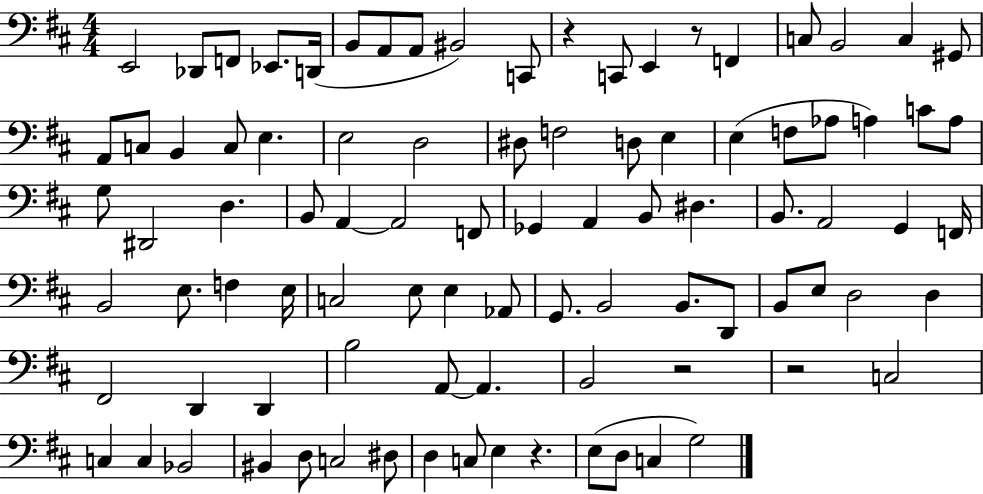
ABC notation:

X:1
T:
M:4/4
L:1/8
K:D clef=bass
E,,4 _D,, =F,, _E,,3/2 (=D,,/2 | B,, A,, A,, ^B,,4) =C,, | z2 =C,, E,,2 z =F,,2 | =C, B,,4 =C,2 ^G,, |
A,, =C, B,,2 =C, E,3 | E,4 D,4 | ^D, =F,4 =D, E,2 | (E,2 =F, _A, =A,2) =C =A, |
G, ^D,,4 =D,3 | B,, A,,2- A,,4 =F,, | _G,,2 A,,2 B,, ^D,3 | B,,3/2 A,,4 G,,2 =F,,/2 |
B,,4 E,3/2 =F,2 E,/2 | =C,4 E, E,2 _A,, | G,,3/2 B,,4 B,,3/2 D,, | B,, E, D,4 D,2 |
F,,4 D,,2 D,,2 | B,4 A,,- A,,3 | B,,4 z4 | z4 =C,4 |
=C,2 =C,2 _B,,4 | ^B,,2 D, =C,4 ^D, | D,2 =C, E,2 z3 | (E, D, =C,2 G,4) |]